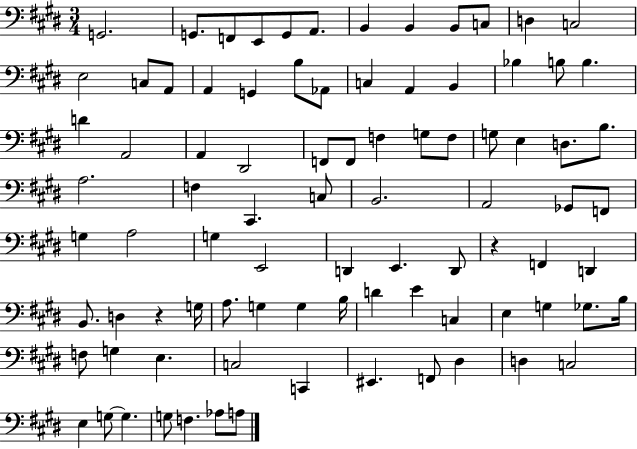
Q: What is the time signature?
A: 3/4